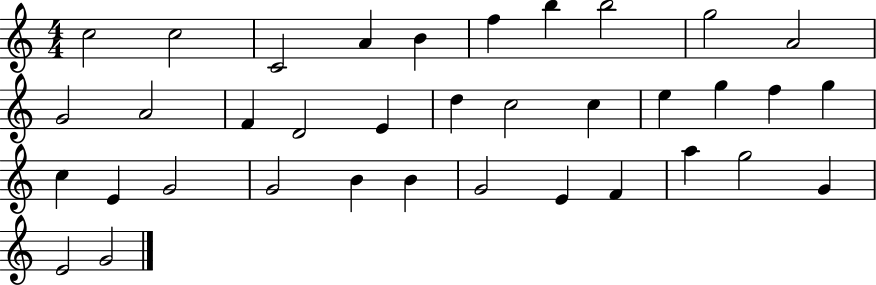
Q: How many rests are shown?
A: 0